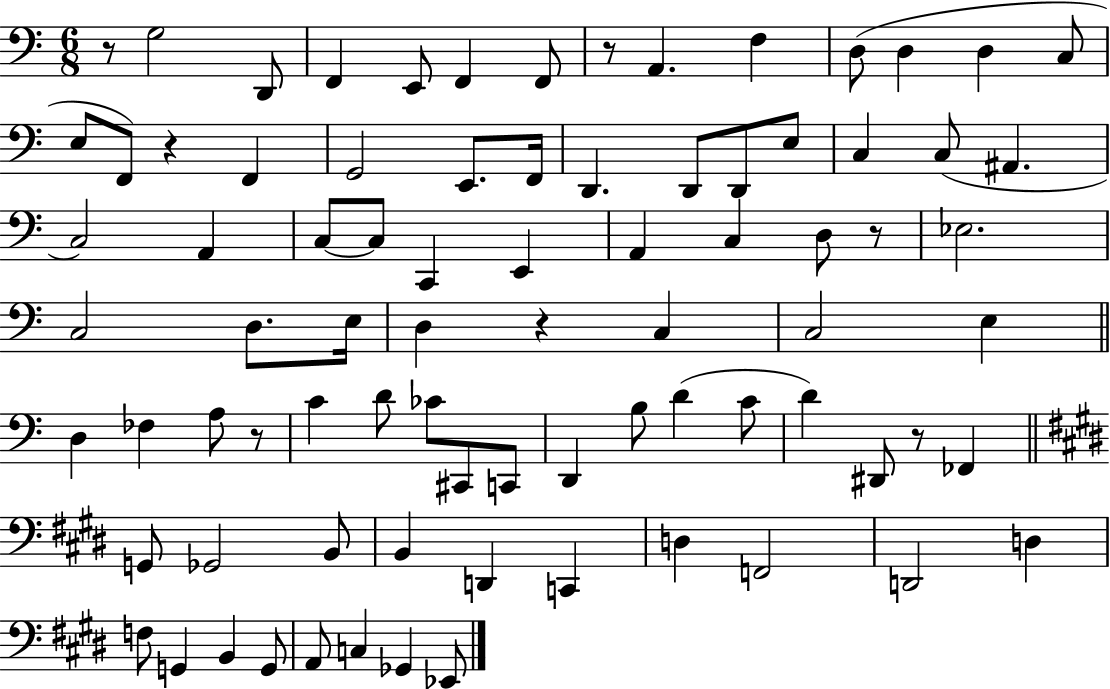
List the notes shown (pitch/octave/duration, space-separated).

R/e G3/h D2/e F2/q E2/e F2/q F2/e R/e A2/q. F3/q D3/e D3/q D3/q C3/e E3/e F2/e R/q F2/q G2/h E2/e. F2/s D2/q. D2/e D2/e E3/e C3/q C3/e A#2/q. C3/h A2/q C3/e C3/e C2/q E2/q A2/q C3/q D3/e R/e Eb3/h. C3/h D3/e. E3/s D3/q R/q C3/q C3/h E3/q D3/q Fb3/q A3/e R/e C4/q D4/e Cb4/e C#2/e C2/e D2/q B3/e D4/q C4/e D4/q D#2/e R/e Fb2/q G2/e Gb2/h B2/e B2/q D2/q C2/q D3/q F2/h D2/h D3/q F3/e G2/q B2/q G2/e A2/e C3/q Gb2/q Eb2/e